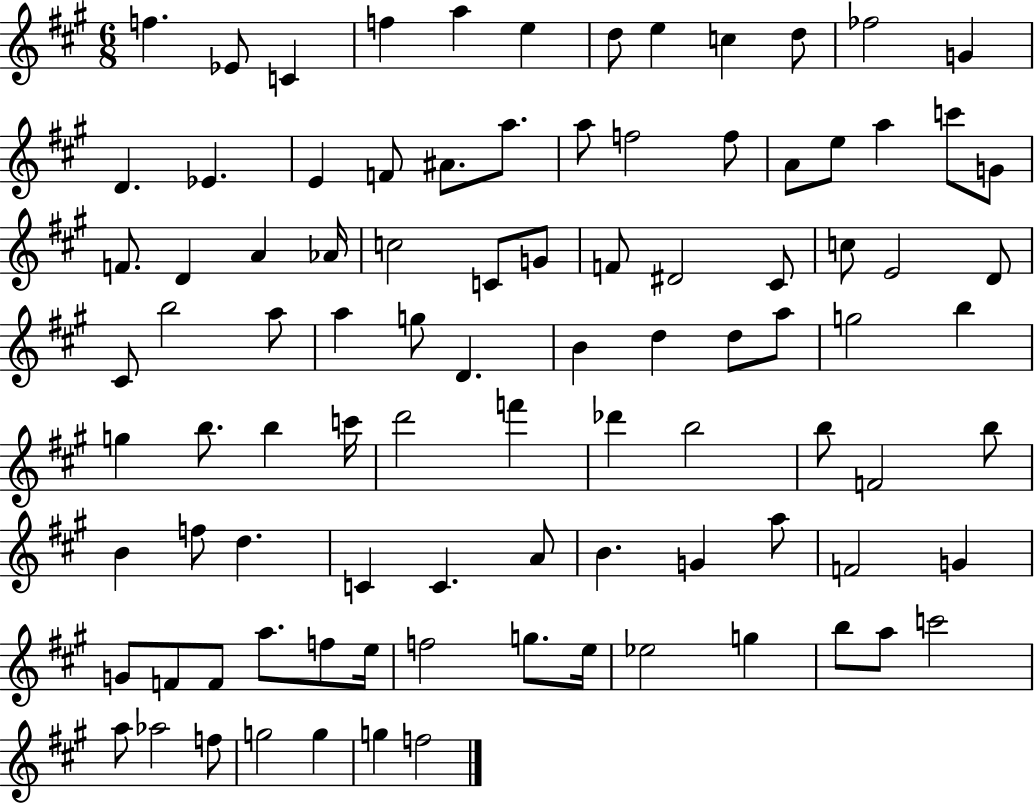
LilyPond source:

{
  \clef treble
  \numericTimeSignature
  \time 6/8
  \key a \major
  f''4. ees'8 c'4 | f''4 a''4 e''4 | d''8 e''4 c''4 d''8 | fes''2 g'4 | \break d'4. ees'4. | e'4 f'8 ais'8. a''8. | a''8 f''2 f''8 | a'8 e''8 a''4 c'''8 g'8 | \break f'8. d'4 a'4 aes'16 | c''2 c'8 g'8 | f'8 dis'2 cis'8 | c''8 e'2 d'8 | \break cis'8 b''2 a''8 | a''4 g''8 d'4. | b'4 d''4 d''8 a''8 | g''2 b''4 | \break g''4 b''8. b''4 c'''16 | d'''2 f'''4 | des'''4 b''2 | b''8 f'2 b''8 | \break b'4 f''8 d''4. | c'4 c'4. a'8 | b'4. g'4 a''8 | f'2 g'4 | \break g'8 f'8 f'8 a''8. f''8 e''16 | f''2 g''8. e''16 | ees''2 g''4 | b''8 a''8 c'''2 | \break a''8 aes''2 f''8 | g''2 g''4 | g''4 f''2 | \bar "|."
}